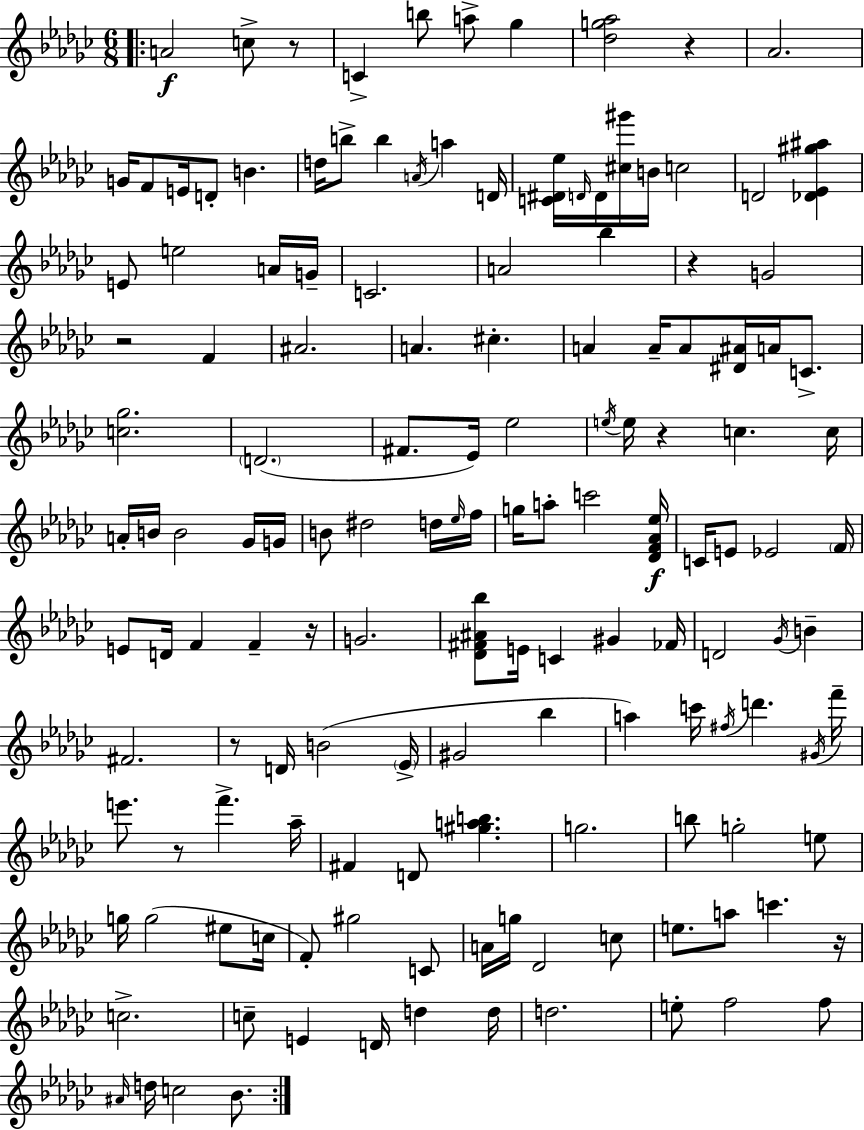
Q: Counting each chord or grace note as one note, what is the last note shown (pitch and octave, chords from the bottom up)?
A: Bb4